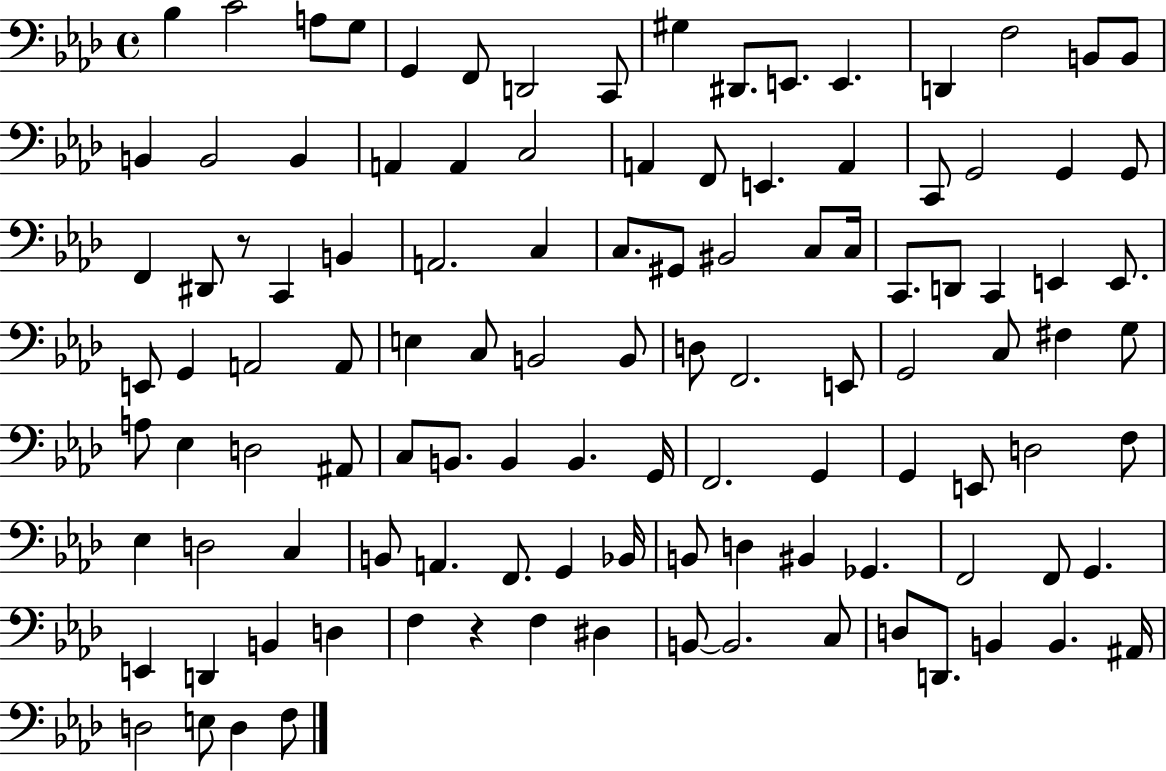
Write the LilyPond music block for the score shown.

{
  \clef bass
  \time 4/4
  \defaultTimeSignature
  \key aes \major
  bes4 c'2 a8 g8 | g,4 f,8 d,2 c,8 | gis4 dis,8. e,8. e,4. | d,4 f2 b,8 b,8 | \break b,4 b,2 b,4 | a,4 a,4 c2 | a,4 f,8 e,4. a,4 | c,8 g,2 g,4 g,8 | \break f,4 dis,8 r8 c,4 b,4 | a,2. c4 | c8. gis,8 bis,2 c8 c16 | c,8. d,8 c,4 e,4 e,8. | \break e,8 g,4 a,2 a,8 | e4 c8 b,2 b,8 | d8 f,2. e,8 | g,2 c8 fis4 g8 | \break a8 ees4 d2 ais,8 | c8 b,8. b,4 b,4. g,16 | f,2. g,4 | g,4 e,8 d2 f8 | \break ees4 d2 c4 | b,8 a,4. f,8. g,4 bes,16 | b,8 d4 bis,4 ges,4. | f,2 f,8 g,4. | \break e,4 d,4 b,4 d4 | f4 r4 f4 dis4 | b,8~ b,2. c8 | d8 d,8. b,4 b,4. ais,16 | \break d2 e8 d4 f8 | \bar "|."
}